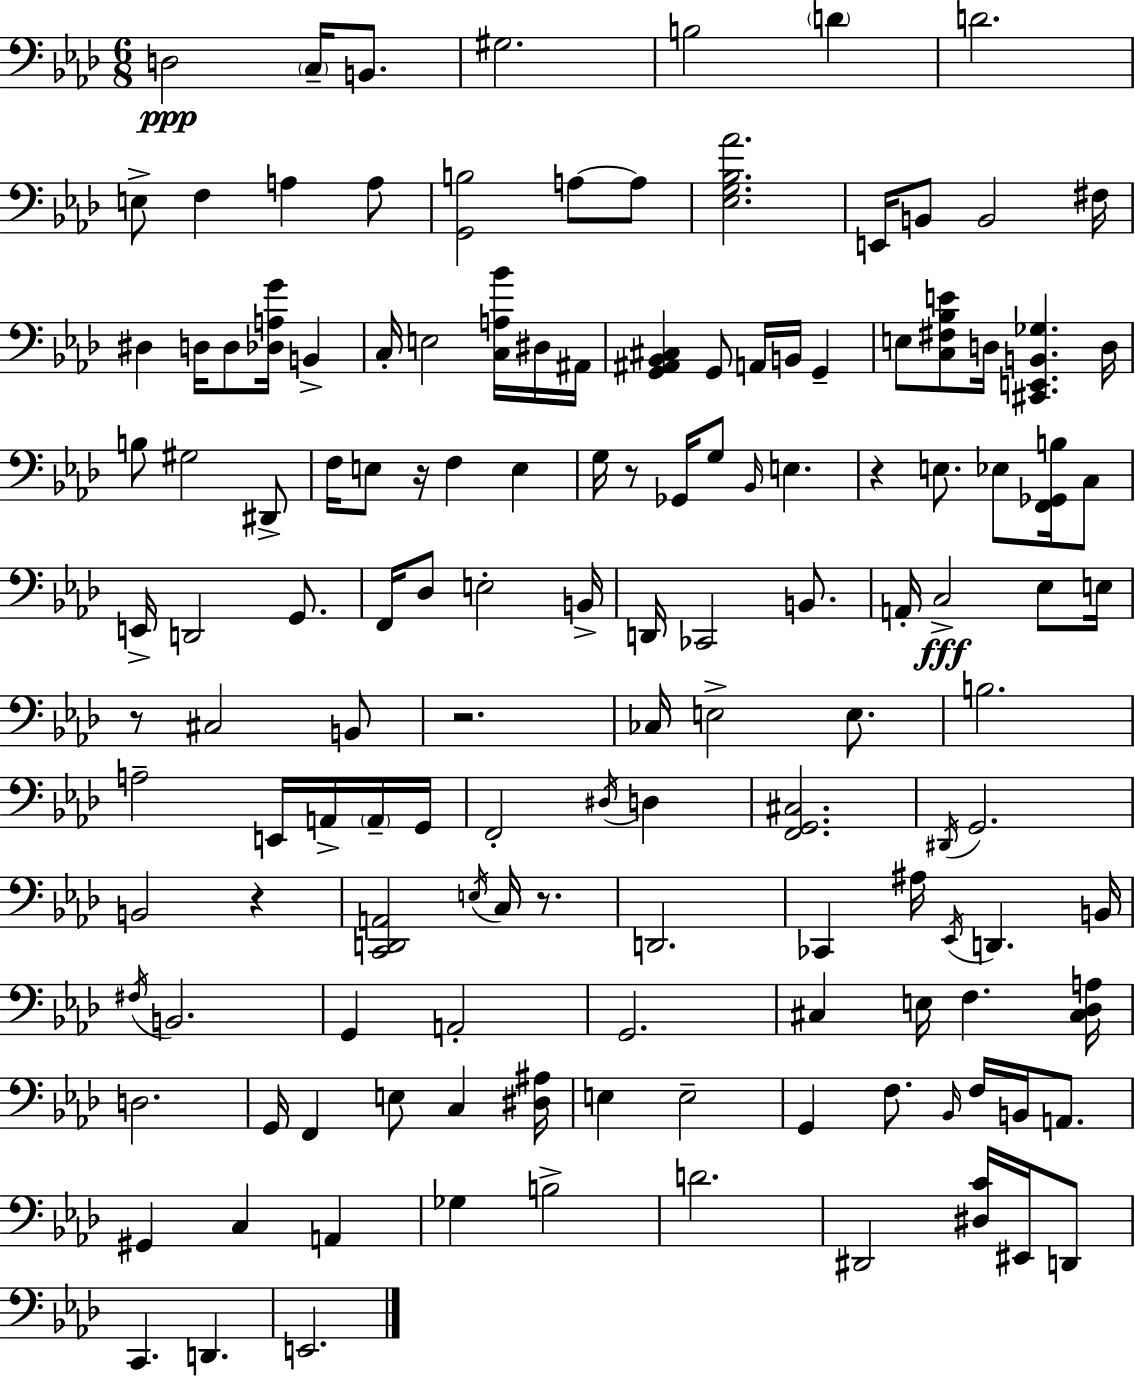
{
  \clef bass
  \numericTimeSignature
  \time 6/8
  \key aes \major
  d2\ppp \parenthesize c16-- b,8. | gis2. | b2 \parenthesize d'4 | d'2. | \break e8-> f4 a4 a8 | <g, b>2 a8~ a8 | <ees g bes aes'>2. | e,16 b,8 b,2 fis16 | \break dis4 d16 d8 <des a g'>16 b,4-> | c16-. e2 <c a bes'>16 dis16 ais,16 | <g, ais, bes, cis>4 g,8 a,16 b,16 g,4-- | e8 <c fis bes e'>8 d16 <cis, e, b, ges>4. d16 | \break b8 gis2 dis,8-> | f16 e8 r16 f4 e4 | g16 r8 ges,16 g8 \grace { bes,16 } e4. | r4 e8. ees8 <f, ges, b>16 c8 | \break e,16-> d,2 g,8. | f,16 des8 e2-. b,16-> | d,16 ces,2 b,8. | a,16-. c2->\fff ees8 e16 | \break r8 cis2 b,8 | r2. | ces16 e2-> e8. | b2. | \break a2-- e,16 a,16-> \parenthesize a,16-- g,16 | f,2-. \acciaccatura { dis16 } d4 | <f, g, cis>2. | \acciaccatura { dis,16 } g,2. | \break b,2 r4 | <c, d, a,>2 \acciaccatura { e16 } c16 r8. | d,2. | ces,4 ais16 \acciaccatura { ees,16 } d,4. b,16 | \break \acciaccatura { fis16 } b,2. | g,4 a,2-. | g,2. | cis4 e16 f4. <cis des a>16 | \break d2. | g,16 f,4 e8 c4 <dis ais>16 | e4 e2-- | g,4 f8. \grace { bes,16 } f16 b,16 a,8. | \break gis,4 c4 a,4 | ges4 b2-> | d'2. | dis,2 <dis c'>16 eis,16 d,8 | \break c,4. d,4. | e,2. | \bar "|."
}